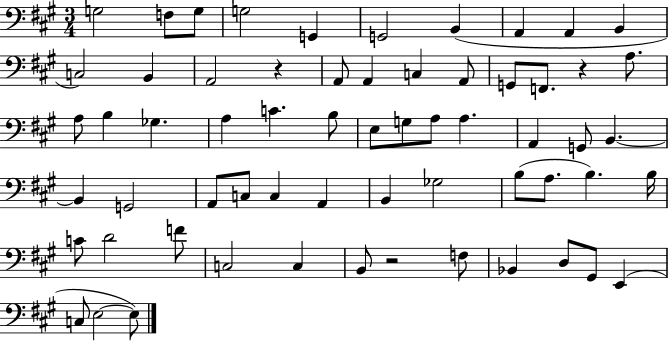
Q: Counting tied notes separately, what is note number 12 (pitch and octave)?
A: B2